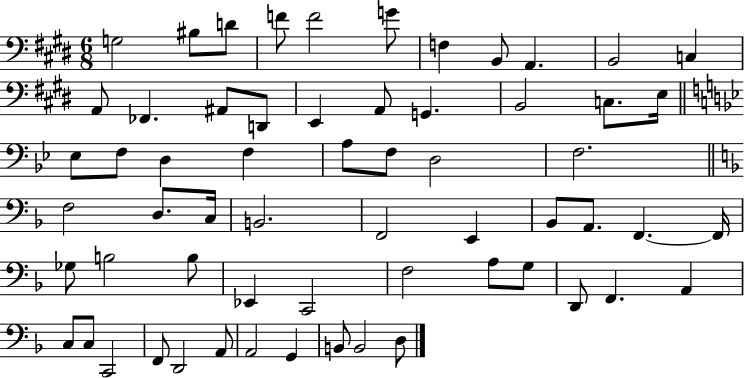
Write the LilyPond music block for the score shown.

{
  \clef bass
  \numericTimeSignature
  \time 6/8
  \key e \major
  g2 bis8 d'8 | f'8 f'2 g'8 | f4 b,8 a,4. | b,2 c4 | \break a,8 fes,4. ais,8 d,8 | e,4 a,8 g,4. | b,2 c8. e16 | \bar "||" \break \key bes \major ees8 f8 d4 f4 | a8 f8 d2 | f2. | \bar "||" \break \key f \major f2 d8. c16 | b,2. | f,2 e,4 | bes,8 a,8. f,4.~ f,16 | \break ges8 b2 b8 | ees,4 c,2 | f2 a8 g8 | d,8 f,4. a,4 | \break c8 c8 c,2 | f,8 d,2 a,8 | a,2 g,4 | b,8 b,2 d8 | \break \bar "|."
}